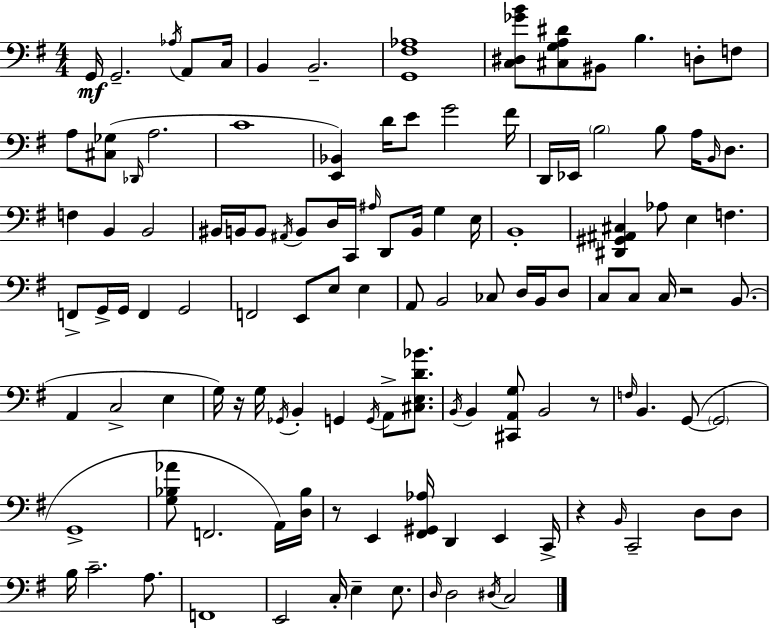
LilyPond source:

{
  \clef bass
  \numericTimeSignature
  \time 4/4
  \key e \minor
  g,16\mf g,2.-- \acciaccatura { aes16 } a,8 c16 | b,4 b,2.-- | <g, fis aes>1 | <c dis ges' b'>8 <cis g a dis'>8 bis,8 b4. d8-. f8 | \break a8 <cis ges>8( \grace { des,16 } a2. | c'1 | <e, bes,>4) d'16 e'8 g'2 fis'16 | d,16 ees,16 \parenthesize b2 b8 a16 \grace { b,16 } d8. | \break f4 b,4 b,2 | bis,16 b,16 b,8 \acciaccatura { ais,16 } b,8 d16 c,16 \grace { ais16 } d,8 b,16 g4 e16 | b,1-. | <dis, gis, ais, cis>4 aes8 e4 f4. | \break f,8-> g,16-> g,16 f,4 g,2 | f,2 e,8 e8 e4 | a,8 b,2 ces8 d16 b,16 d8 | c8 c8 c16 r2 b,8.( | \break a,4 c2-> e4 | g16) r16 g16 \acciaccatura { ges,16 } b,4-. g,4 \acciaccatura { g,16 } a,8-> <cis e d' bes'>8. | \acciaccatura { b,16 } b,4 <cis, a, g>8 b,2 r8 | \grace { f16 } b,4. g,8~( \parenthesize g,2 | \break g,1-> | <g bes aes'>8 f,2. a,16) <d bes>16 | r8 e,4 <fis, gis, aes>16 d,4 e,4 c,16-> | r4 \grace { b,16 } c,2-- d8 d8 | \break b16 c'2.-- a8. | f,1 | e,2 c16-. e4-- e8. | \grace { d16 } d2 \acciaccatura { dis16 } c2 | \break \bar "|."
}